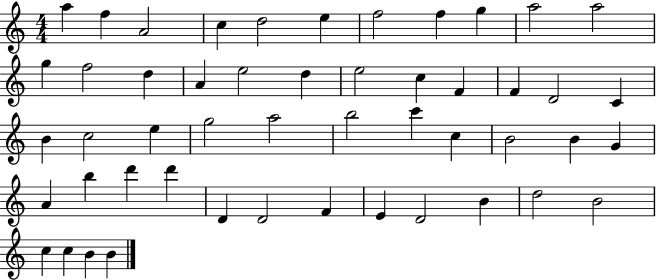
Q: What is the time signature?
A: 4/4